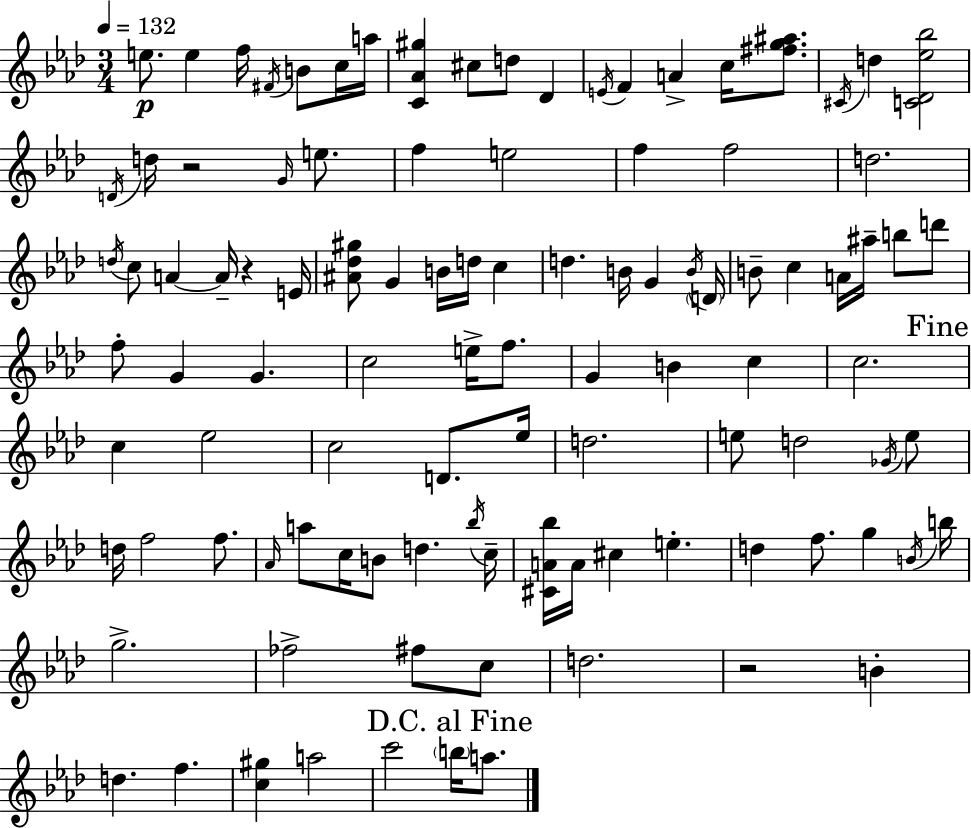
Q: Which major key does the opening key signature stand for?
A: Ab major